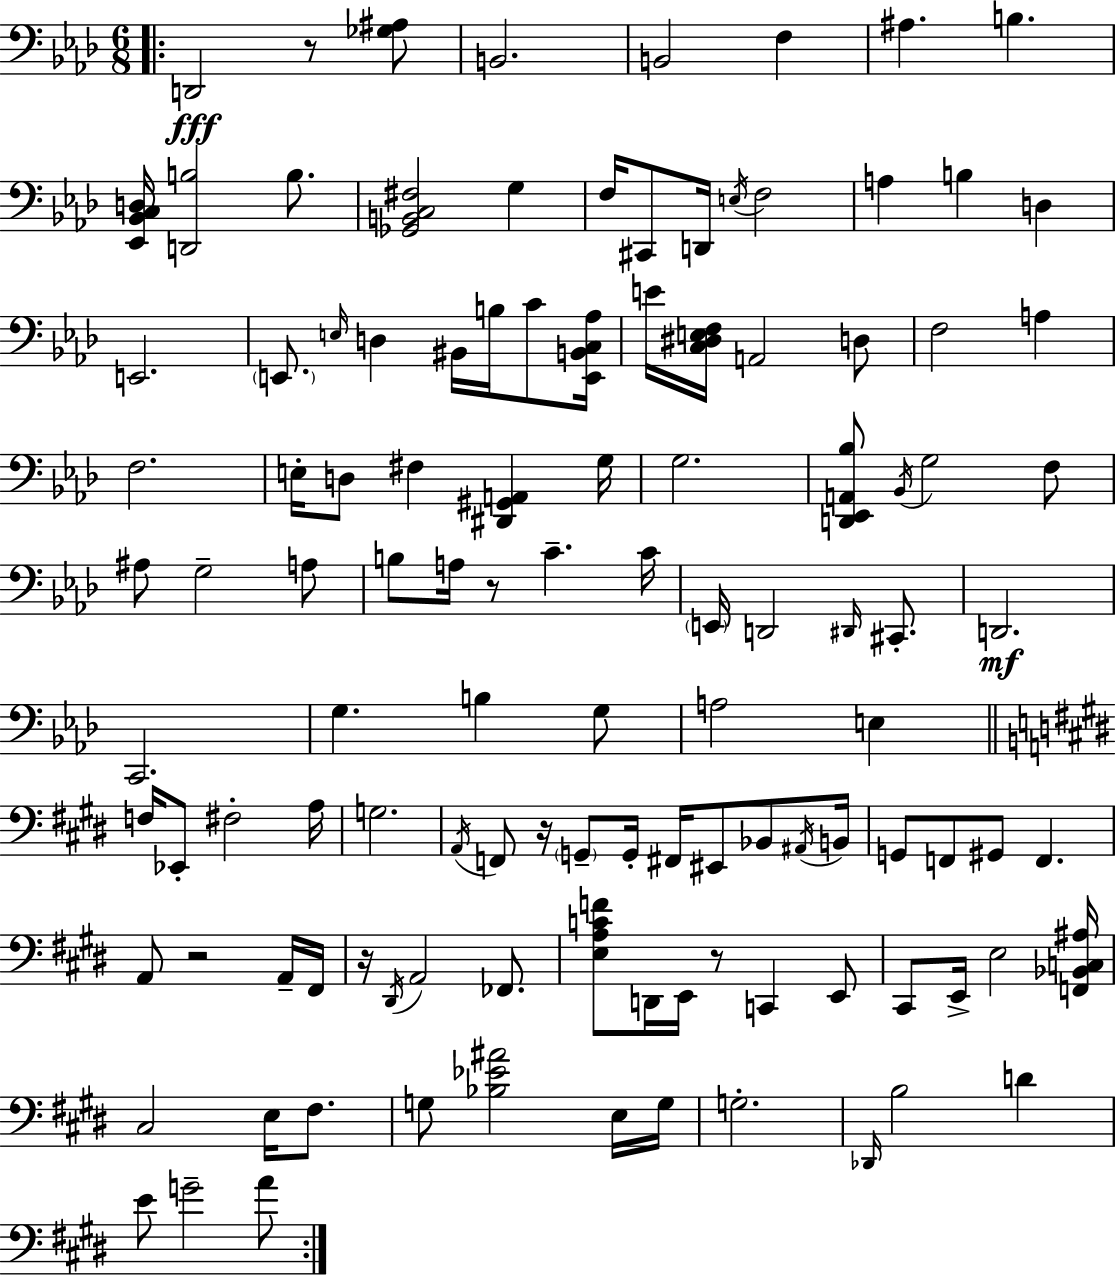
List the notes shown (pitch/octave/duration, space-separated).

D2/h R/e [Gb3,A#3]/e B2/h. B2/h F3/q A#3/q. B3/q. [Eb2,Bb2,C3,D3]/s [D2,B3]/h B3/e. [Gb2,B2,C3,F#3]/h G3/q F3/s C#2/e D2/s {E3/s} F3/h A3/q B3/q D3/q E2/h. E2/e. {E3/s} D3/q B#2/s B3/s C4/e [E2,B2,C3,Ab3]/s E4/s [C3,D#3,E3,F3]/s A2/h D3/e F3/h A3/q F3/h. E3/s D3/e F#3/q [D#2,G#2,A2]/q G3/s G3/h. [D2,Eb2,A2,Bb3]/e {Bb2/s} G3/h F3/e A#3/e G3/h A3/e B3/e A3/s R/e C4/q. C4/s E2/s D2/h {D#2/s} C#2/e. D2/h. C2/h. G3/q. B3/q G3/e A3/h E3/q F3/s Eb2/e F#3/h A3/s G3/h. {A2/s} F2/e R/s G2/e G2/s F#2/s E#2/e Bb2/e {A#2/s} B2/s G2/e F2/e G#2/e F2/q. A2/e R/h A2/s F#2/s R/s {D#2/s} A2/h Fb2/e. [E3,A3,C4,F4]/e D2/s E2/s R/e C2/q E2/e C#2/e E2/s E3/h [F2,Bb2,C3,A#3]/s C#3/h E3/s F#3/e. G3/e [Bb3,Eb4,A#4]/h E3/s G3/s G3/h. {Db2/s} B3/h D4/q E4/e G4/h A4/e